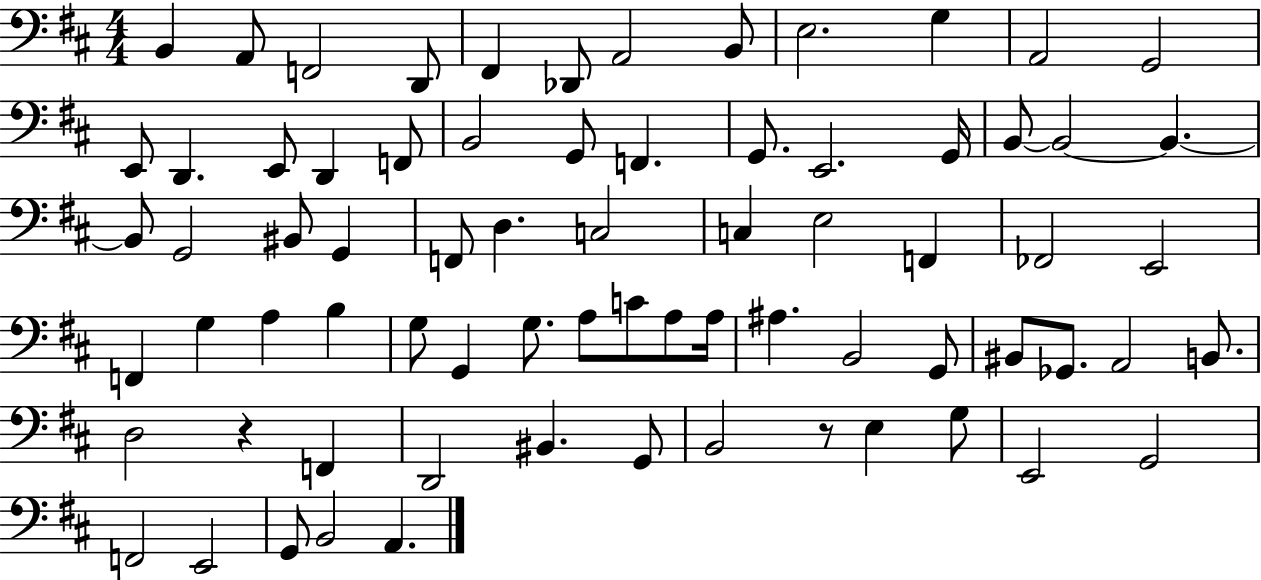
{
  \clef bass
  \numericTimeSignature
  \time 4/4
  \key d \major
  b,4 a,8 f,2 d,8 | fis,4 des,8 a,2 b,8 | e2. g4 | a,2 g,2 | \break e,8 d,4. e,8 d,4 f,8 | b,2 g,8 f,4. | g,8. e,2. g,16 | b,8~ b,2~ b,4.~ | \break b,8 g,2 bis,8 g,4 | f,8 d4. c2 | c4 e2 f,4 | fes,2 e,2 | \break f,4 g4 a4 b4 | g8 g,4 g8. a8 c'8 a8 a16 | ais4. b,2 g,8 | bis,8 ges,8. a,2 b,8. | \break d2 r4 f,4 | d,2 bis,4. g,8 | b,2 r8 e4 g8 | e,2 g,2 | \break f,2 e,2 | g,8 b,2 a,4. | \bar "|."
}